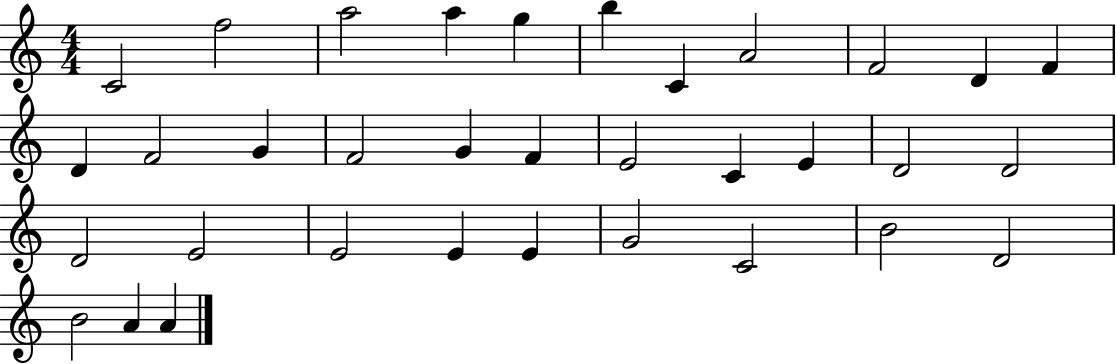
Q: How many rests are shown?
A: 0